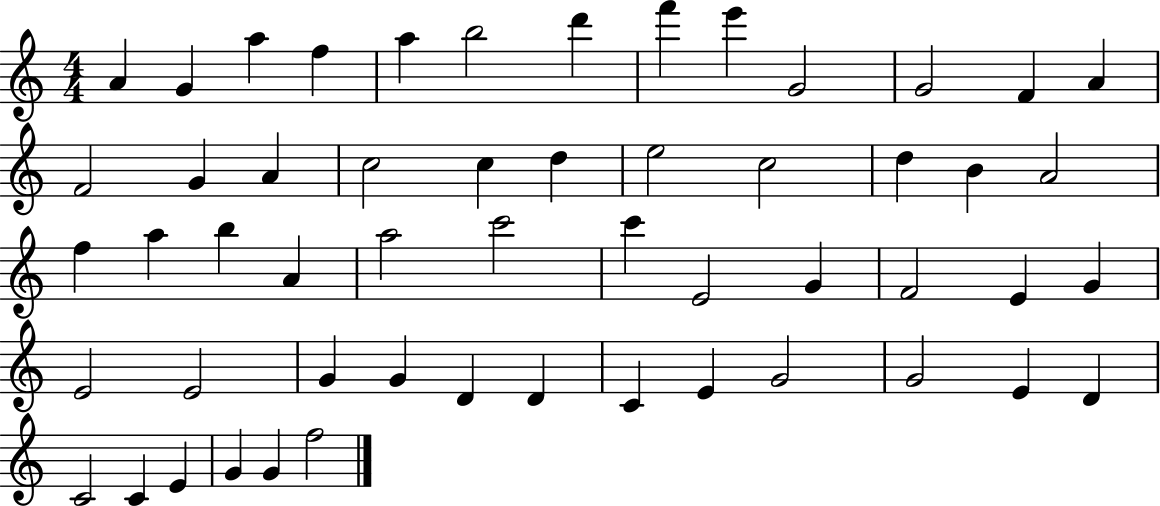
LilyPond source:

{
  \clef treble
  \numericTimeSignature
  \time 4/4
  \key c \major
  a'4 g'4 a''4 f''4 | a''4 b''2 d'''4 | f'''4 e'''4 g'2 | g'2 f'4 a'4 | \break f'2 g'4 a'4 | c''2 c''4 d''4 | e''2 c''2 | d''4 b'4 a'2 | \break f''4 a''4 b''4 a'4 | a''2 c'''2 | c'''4 e'2 g'4 | f'2 e'4 g'4 | \break e'2 e'2 | g'4 g'4 d'4 d'4 | c'4 e'4 g'2 | g'2 e'4 d'4 | \break c'2 c'4 e'4 | g'4 g'4 f''2 | \bar "|."
}